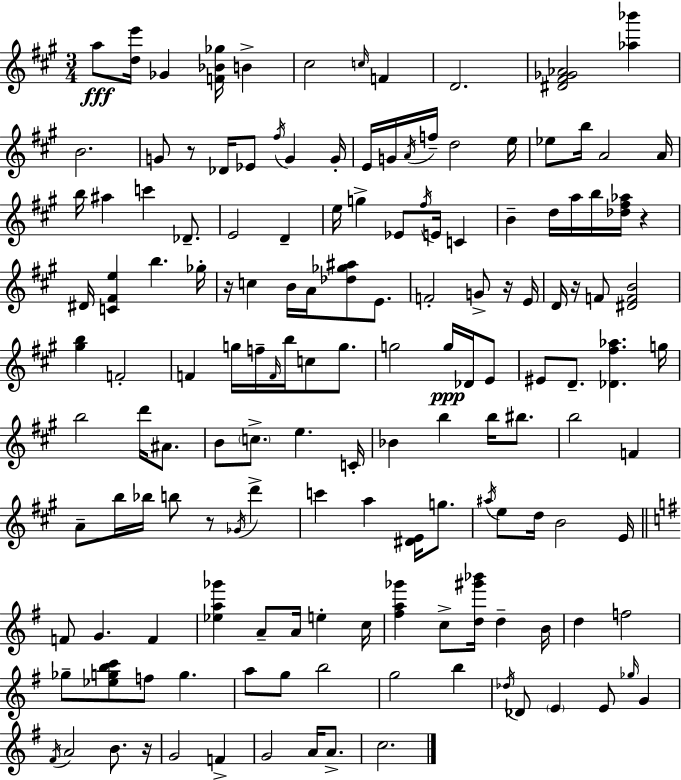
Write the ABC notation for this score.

X:1
T:
M:3/4
L:1/8
K:A
!fff!a [de']/2 _G2 [=F_B_g]/2 !accent!=B2 | c4 {=c/2} =F2 | D6 | [^DF_G_A]4 [_a_b']2 |
B6 | =G z _D/2 _E {/f/2} =G2 .=G/2 | E/2 =G/2 {/A/2} !tenuto!=f/2 d4 e/2 | _e b/2 A4 A/2 |
b/2 ^a2 =c'2 !tenuto!_D3/2 | E4 !tenuto!D2 | e/2 !accent!=g2 _E {/f/2} =E/2 =C2 | !tenuto!B2 d/2 a/2 b/2 [_df_a]/2 z2 |
^D/2 [=CFe]2 b3 ._g/2 | z/2 =c2 B/2 A/2 [_d_g^a] E3/2 | .=F4 !accent!=G z/2 E/2 | D/2 z/2 =F [^D=FB]4 |
[gb]2 .=F4 | =F2 =g/2 !tenuto!=f/2 {=F/2} b/2 =c =g3/2 | =g4 !ppp!=g/2 _D/2 E | ^E !tenuto!D3/2 [_Df_a]3 =g/2 |
b4 d'/2 ^A3/2 | B !accent!=c3/2 e3 .=C/2 | _B2 =b2 =b/2 ^b3/2 | b4 =F2 |
!tenuto!A b/2 _b/2 =b z {/_G/2} !accent!d'2 | =c'2 a2 [^DE]/2 =g3/2 | {/^a/2} e d/2 B4 E/2 ||
K:G
=F G3 =F2 | [_ea_g']2 !tenuto!A A/2 .=e2 c/2 | [fa_g']2 !accent!c [d^g'_b']/2 !tenuto!d2 =B/2 | d2 =f4 |
!tenuto!_g [_e=gbc'] =f =g3 | a g b4 | g4 b2 | {/_d/2} _D E2 E {_g/2} =G2 |
{/F/2} A4 B3/2 z/2 | G4 !accent!=F2 | G4 A/2 !accent!A3/2 | c6 |]